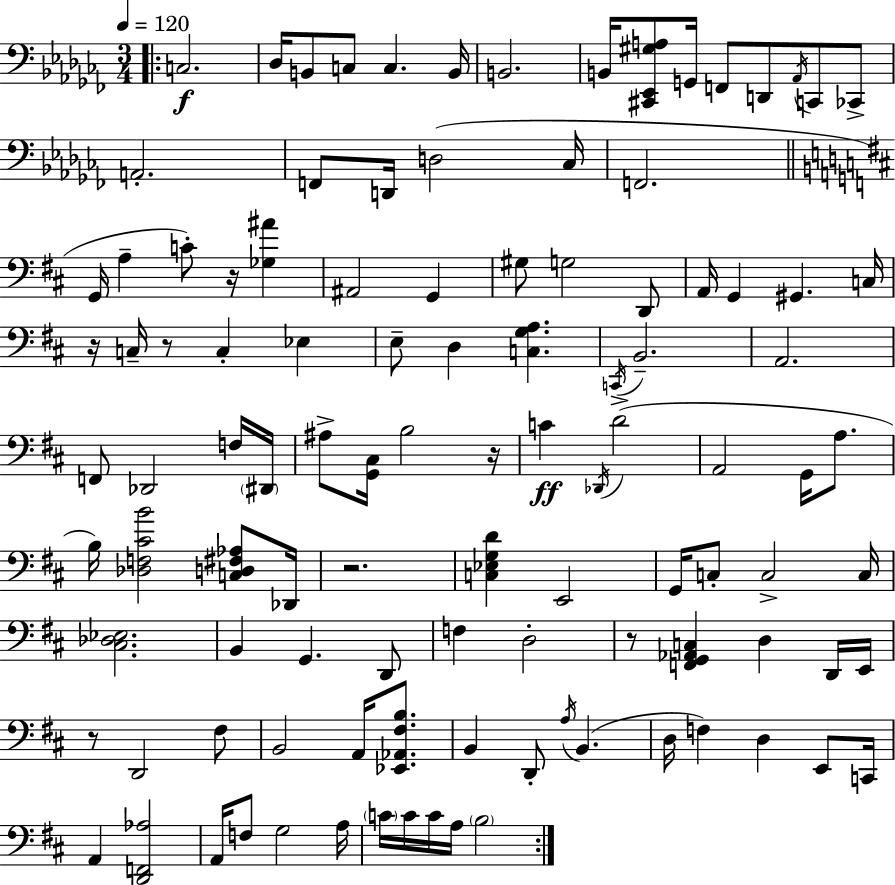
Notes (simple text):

C3/h. Db3/s B2/e C3/e C3/q. B2/s B2/h. B2/s [C#2,Eb2,G#3,A3]/e G2/s F2/e D2/e {Ab2/s} C2/e Cb2/e A2/h. F2/e D2/s D3/h Cb3/s F2/h. G2/s A3/q C4/e R/s [Gb3,A#4]/q A#2/h G2/q G#3/e G3/h D2/e A2/s G2/q G#2/q. C3/s R/s C3/s R/e C3/q Eb3/q E3/e D3/q [C3,G3,A3]/q. {C2/s} B2/h. A2/h. F2/e Db2/h F3/s D#2/s A#3/e [G2,C#3]/s B3/h R/s C4/q {Db2/s} D4/h A2/h G2/s A3/e. B3/s [Db3,F3,C#4,B4]/h [C3,D3,F#3,Ab3]/e Db2/s R/h. [C3,Eb3,G3,D4]/q E2/h G2/s C3/e C3/h C3/s [C#3,Db3,Eb3]/h. B2/q G2/q. D2/e F3/q D3/h R/e [F2,G2,Ab2,C3]/q D3/q D2/s E2/s R/e D2/h F#3/e B2/h A2/s [Eb2,Ab2,F#3,B3]/e. B2/q D2/e {A3/s} B2/q. D3/s F3/q D3/q E2/e C2/s A2/q [D2,F2,Ab3]/h A2/s F3/e G3/h A3/s C4/s C4/s C4/s A3/s B3/h